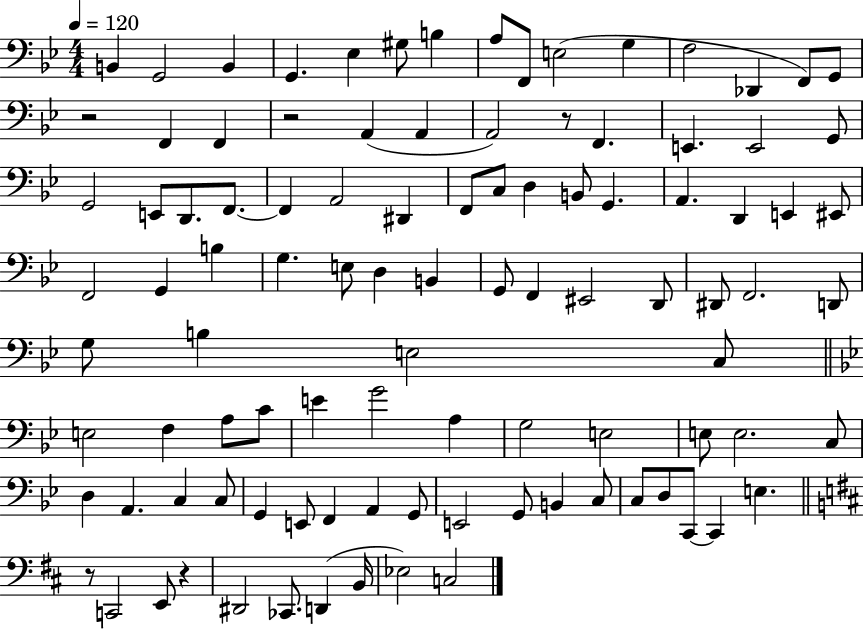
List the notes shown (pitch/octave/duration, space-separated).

B2/q G2/h B2/q G2/q. Eb3/q G#3/e B3/q A3/e F2/e E3/h G3/q F3/h Db2/q F2/e G2/e R/h F2/q F2/q R/h A2/q A2/q A2/h R/e F2/q. E2/q. E2/h G2/e G2/h E2/e D2/e. F2/e. F2/q A2/h D#2/q F2/e C3/e D3/q B2/e G2/q. A2/q. D2/q E2/q E#2/e F2/h G2/q B3/q G3/q. E3/e D3/q B2/q G2/e F2/q E#2/h D2/e D#2/e F2/h. D2/e G3/e B3/q E3/h C3/e E3/h F3/q A3/e C4/e E4/q G4/h A3/q G3/h E3/h E3/e E3/h. C3/e D3/q A2/q. C3/q C3/e G2/q E2/e F2/q A2/q G2/e E2/h G2/e B2/q C3/e C3/e D3/e C2/e C2/q E3/q. R/e C2/h E2/e R/q D#2/h Cb2/e. D2/q B2/s Eb3/h C3/h